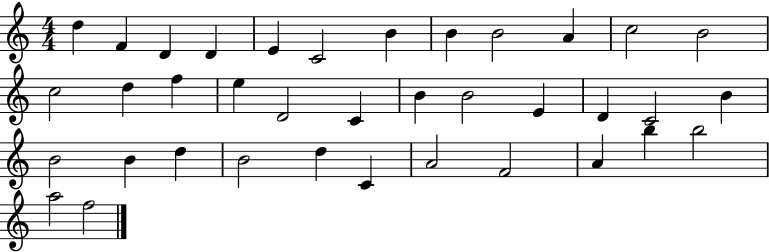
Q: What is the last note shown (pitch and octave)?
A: F5